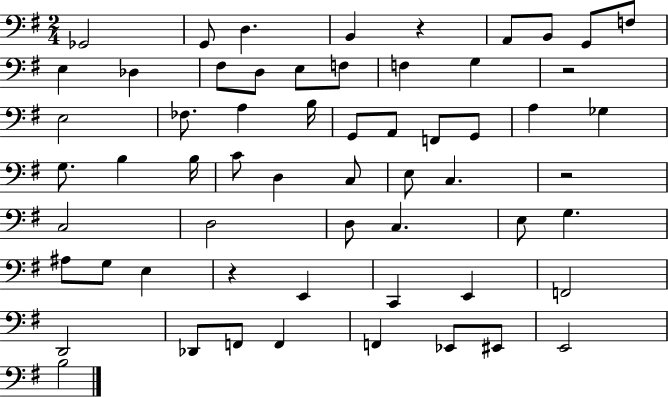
{
  \clef bass
  \numericTimeSignature
  \time 2/4
  \key g \major
  ges,2 | g,8 d4. | b,4 r4 | a,8 b,8 g,8 f8 | \break e4 des4 | fis8 d8 e8 f8 | f4 g4 | r2 | \break e2 | fes8. a4 b16 | g,8 a,8 f,8 g,8 | a4 ges4 | \break g8. b4 b16 | c'8 d4 c8 | e8 c4. | r2 | \break c2 | d2 | d8 c4. | e8 g4. | \break ais8 g8 e4 | r4 e,4 | c,4 e,4 | f,2 | \break d,2 | des,8 f,8 f,4 | f,4 ees,8 eis,8 | e,2 | \break b2 | \bar "|."
}